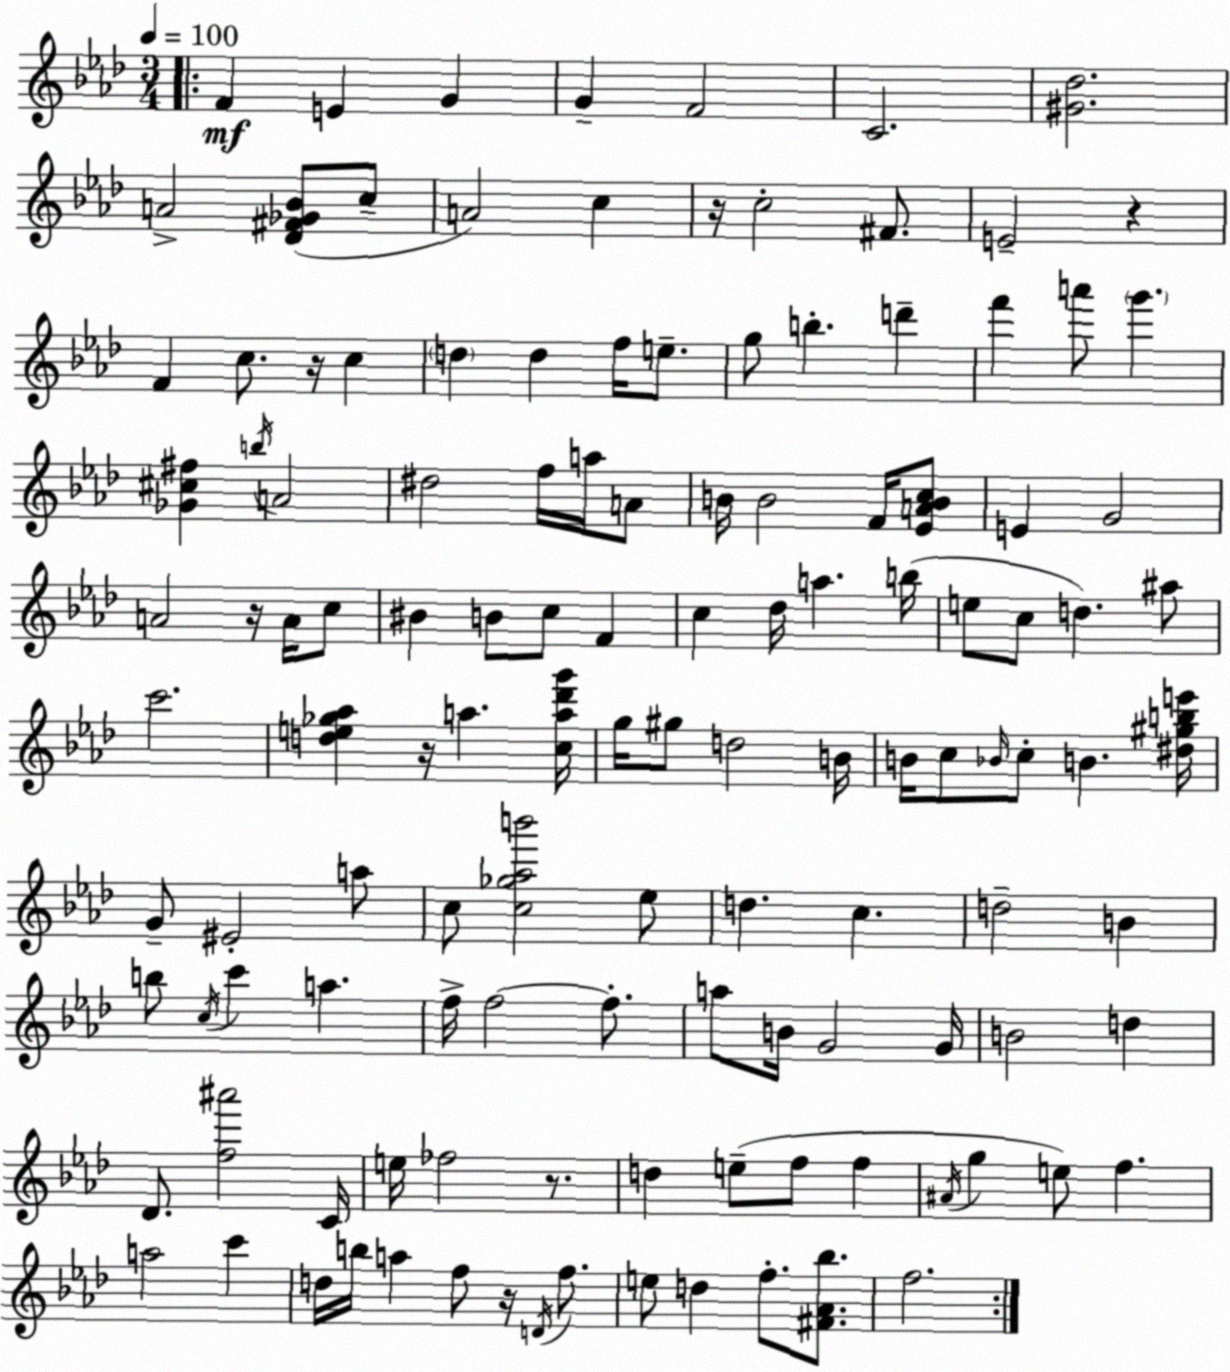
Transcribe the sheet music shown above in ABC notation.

X:1
T:
M:3/4
L:1/8
Q:1/4=100
K:Ab
|: !mf!F2 =E2 G2 | !tenuto!G2 F4 | C6 | [^Gd]6 |
!accent!=A4 ([D^F_GB] !tenuto!c | =A4) c2 | z/2 .c4 ^F3/2 | !tenuto!=E4 z2 |
F2 c3/2 z/2 c2 | =d2 =d2 f/2 !tenuto!=e3/2 | g .=b3 !tenuto!=d'2 | f'2 =a' g'3 |
[_G^c^f]2 {/=b/2} =A4 | ^d4 f/2 =a/2 =A | =B/2 =B4 F/2 [E=A=Bc] | =E2 G4 |
=A4 z/2 =A/2 c | ^B2 =B c F2 | c2 d/2 =a3 (=b/2 | =e c =d3) ^a |
c'6 | [=d=e_ga]2 z/2 =a3 [c=a_d'=g']/2 | g/2 ^g =d4 =B/2 | =B/2 c {_B/2} .c =B3 [^d^g=b=e']/2 |
!tenuto!G .^E4 =a | c [c_ga=b']4 e | =d3 c3 | !tenuto!=d4 =B2 |
=b {/c/2} c'2 =a3 | !accent!f/2 f4- .f3/2 | =a =B/2 G4 G/2 | =B4 =d2 |
D3/2 [f^a']4 C/2 | =e/2 _f4 z3/2 | =d2 (!tenuto!=e f f2 | {/^A/2} g2 =e) f3 |
=a4 c'2 | =d/2 =b/2 =a2 f z/2 {/=D/2} f3/2 | =e =d2 .f3/2 [^FAb]3/2 | f6 :|